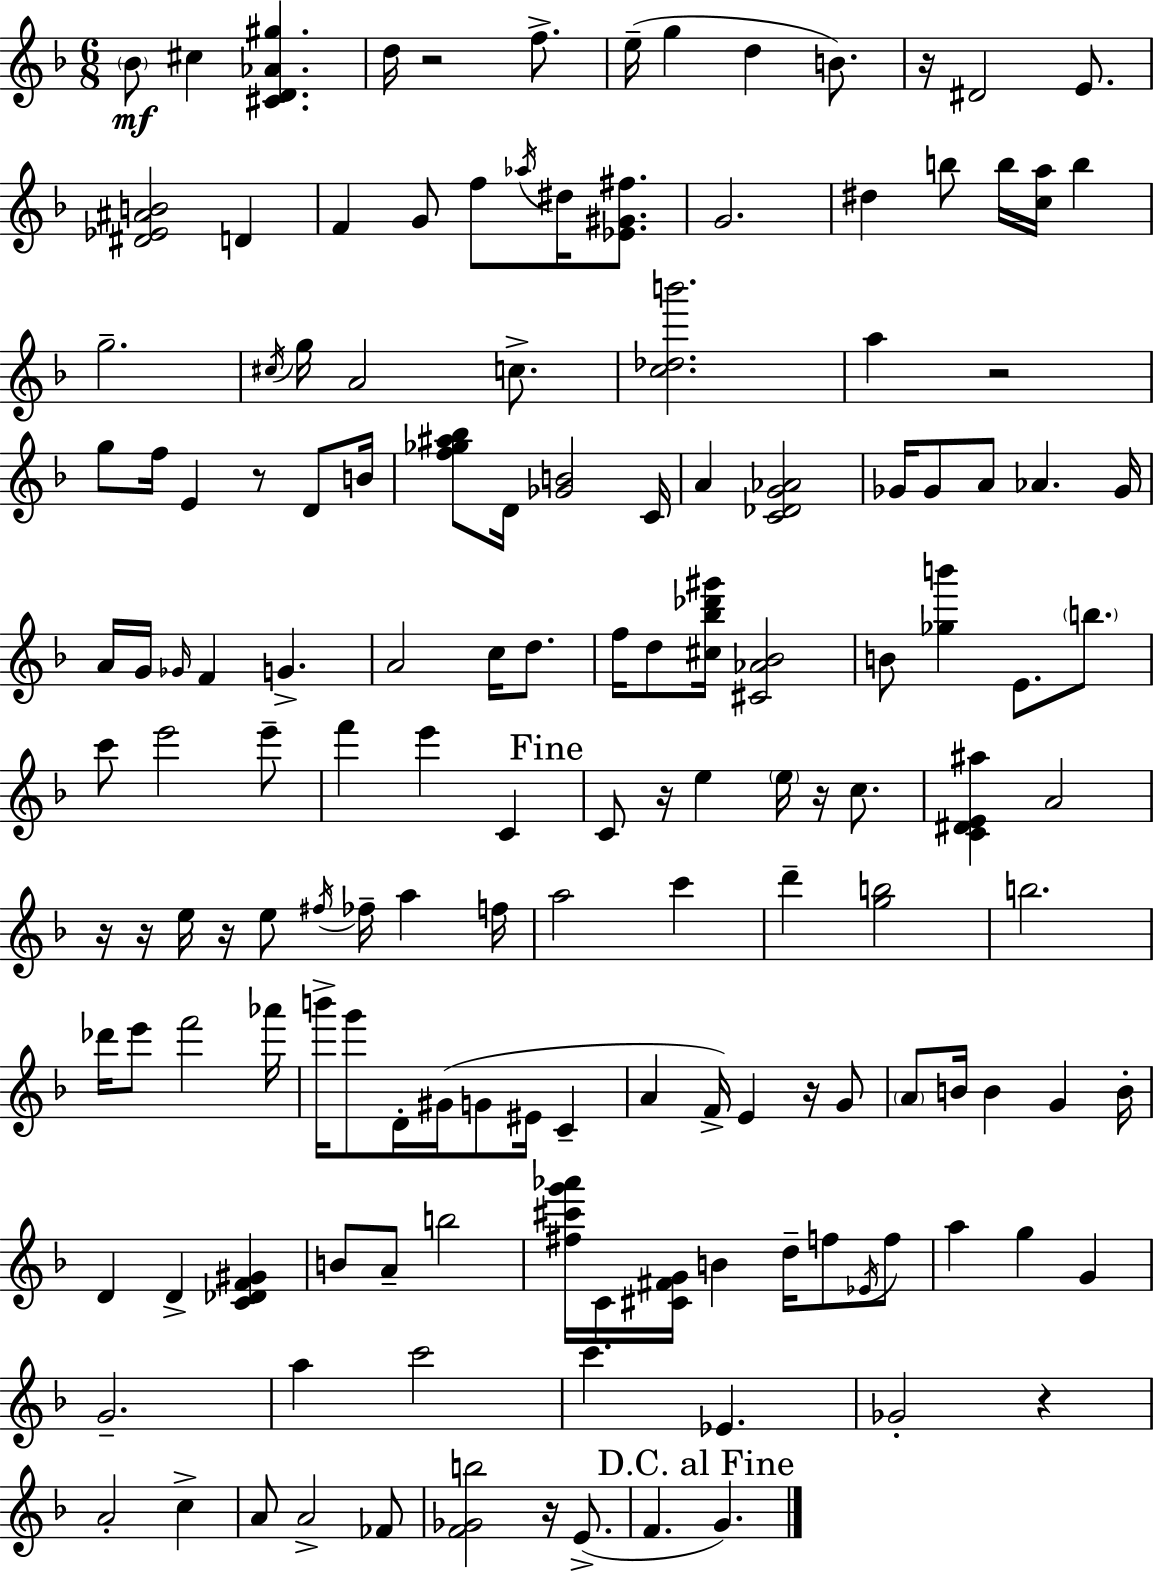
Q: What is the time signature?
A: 6/8